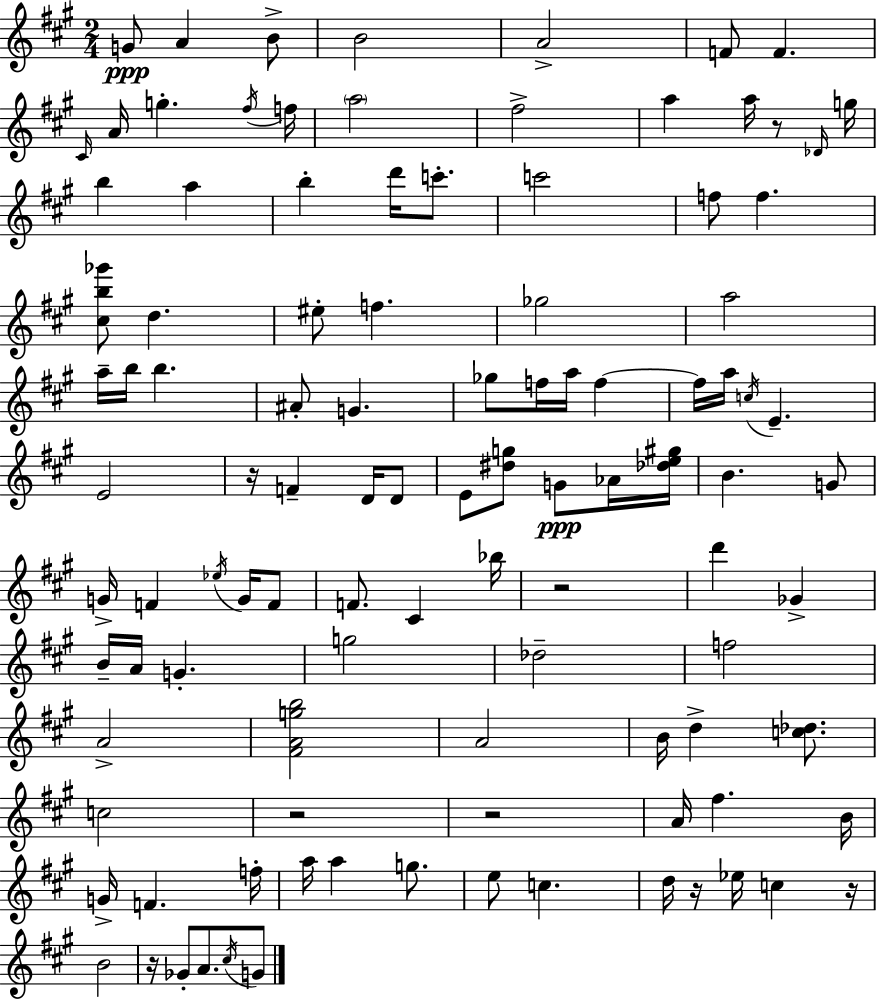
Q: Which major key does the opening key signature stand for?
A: A major